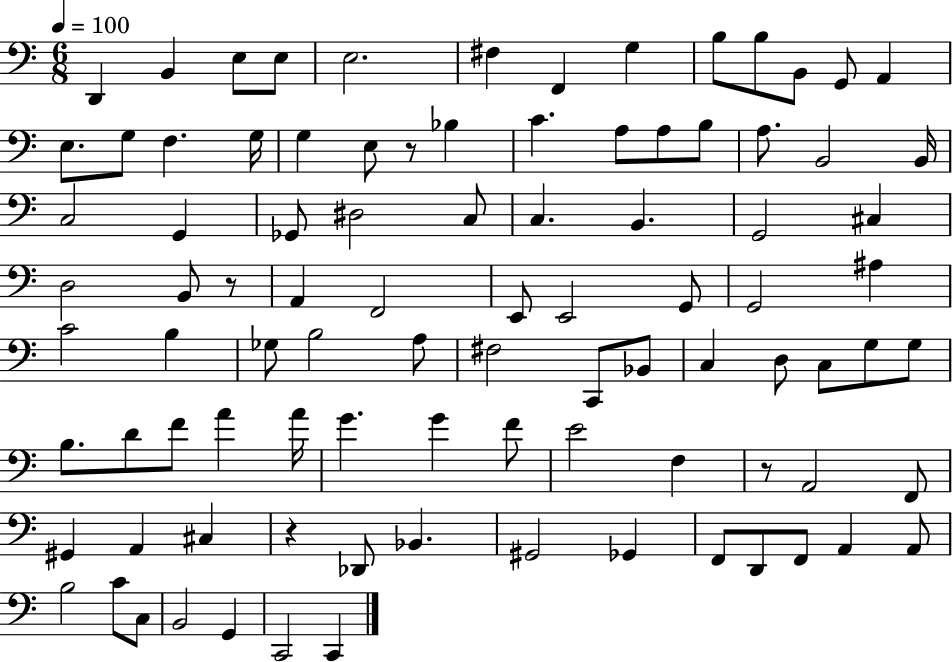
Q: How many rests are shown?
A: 4